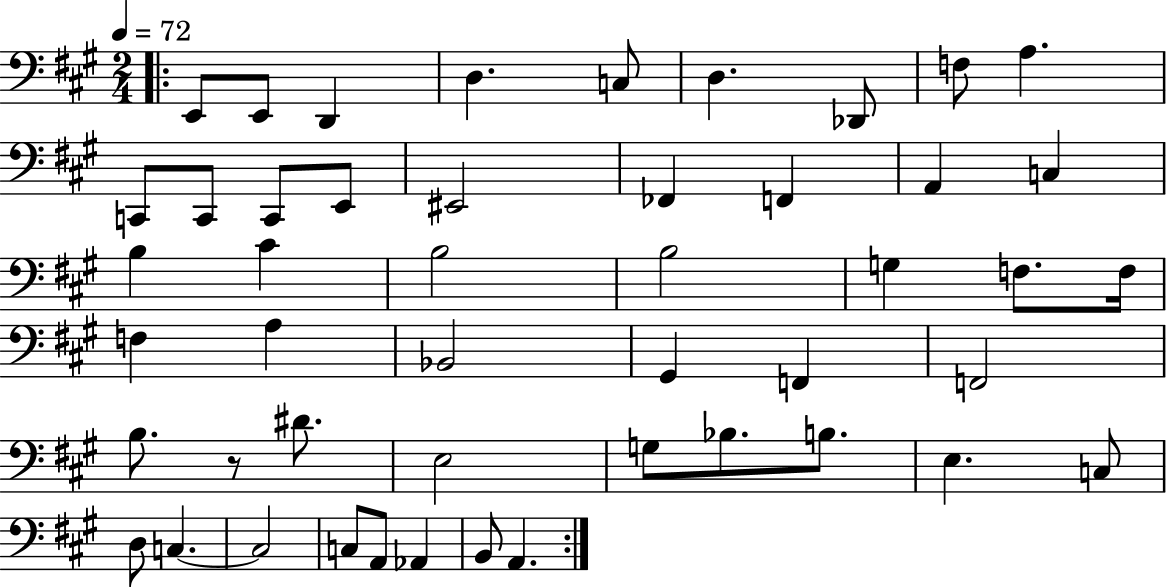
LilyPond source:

{
  \clef bass
  \numericTimeSignature
  \time 2/4
  \key a \major
  \tempo 4 = 72
  \repeat volta 2 { \bar ".|:" e,8 e,8 d,4 | d4. c8 | d4. des,8 | f8 a4. | \break c,8 c,8 c,8 e,8 | eis,2 | fes,4 f,4 | a,4 c4 | \break b4 cis'4 | b2 | b2 | g4 f8. f16 | \break f4 a4 | bes,2 | gis,4 f,4 | f,2 | \break b8. r8 dis'8. | e2 | g8 bes8. b8. | e4. c8 | \break d8 c4.~ | c2 | c8 a,8 aes,4 | b,8 a,4. | \break }
}